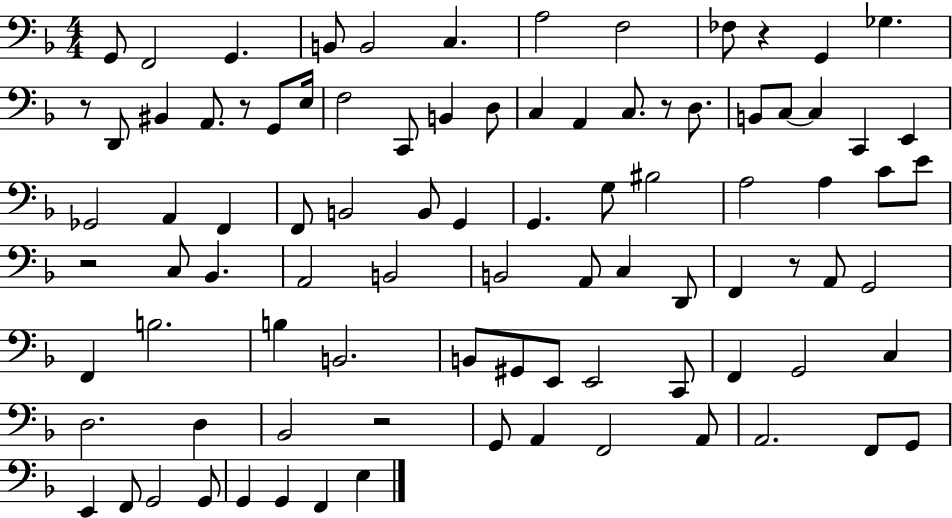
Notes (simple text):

G2/e F2/h G2/q. B2/e B2/h C3/q. A3/h F3/h Fb3/e R/q G2/q Gb3/q. R/e D2/e B#2/q A2/e. R/e G2/e E3/s F3/h C2/e B2/q D3/e C3/q A2/q C3/e. R/e D3/e. B2/e C3/e C3/q C2/q E2/q Gb2/h A2/q F2/q F2/e B2/h B2/e G2/q G2/q. G3/e B#3/h A3/h A3/q C4/e E4/e R/h C3/e Bb2/q. A2/h B2/h B2/h A2/e C3/q D2/e F2/q R/e A2/e G2/h F2/q B3/h. B3/q B2/h. B2/e G#2/e E2/e E2/h C2/e F2/q G2/h C3/q D3/h. D3/q Bb2/h R/h G2/e A2/q F2/h A2/e A2/h. F2/e G2/e E2/q F2/e G2/h G2/e G2/q G2/q F2/q E3/q